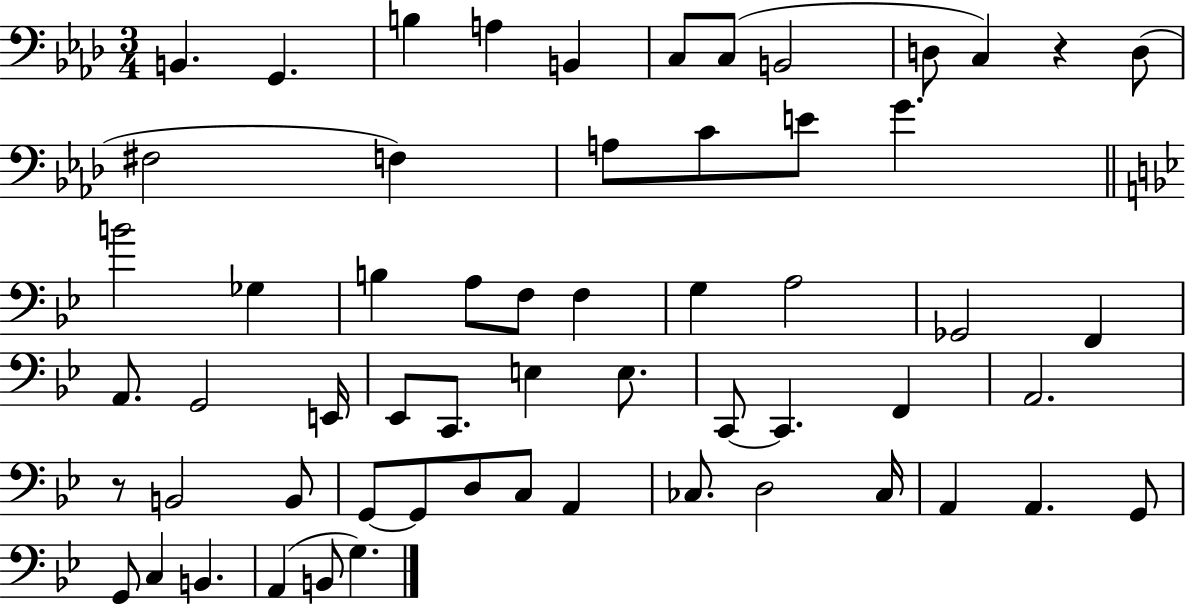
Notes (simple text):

B2/q. G2/q. B3/q A3/q B2/q C3/e C3/e B2/h D3/e C3/q R/q D3/e F#3/h F3/q A3/e C4/e E4/e G4/q. B4/h Gb3/q B3/q A3/e F3/e F3/q G3/q A3/h Gb2/h F2/q A2/e. G2/h E2/s Eb2/e C2/e. E3/q E3/e. C2/e C2/q. F2/q A2/h. R/e B2/h B2/e G2/e G2/e D3/e C3/e A2/q Cb3/e. D3/h Cb3/s A2/q A2/q. G2/e G2/e C3/q B2/q. A2/q B2/e G3/q.